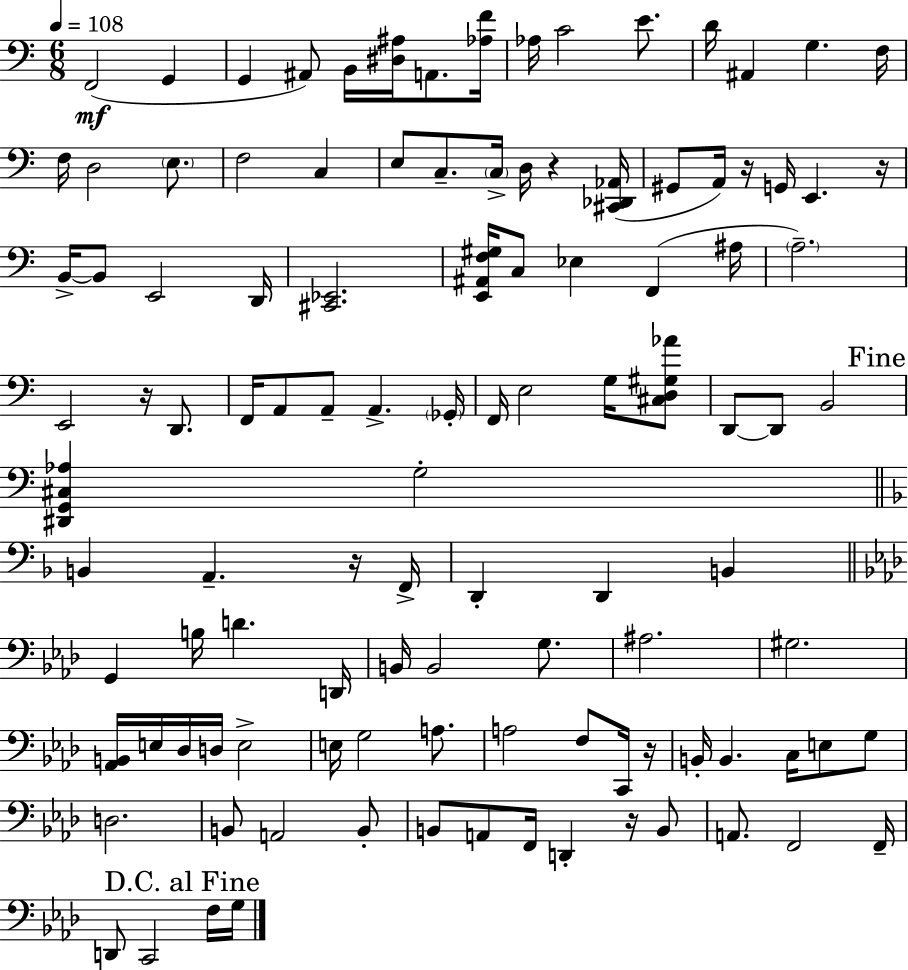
{
  \clef bass
  \numericTimeSignature
  \time 6/8
  \key c \major
  \tempo 4 = 108
  f,2(\mf g,4 | g,4 ais,8) b,16 <dis ais>16 a,8. <aes f'>16 | aes16 c'2 e'8. | d'16 ais,4 g4. f16 | \break f16 d2 \parenthesize e8. | f2 c4 | e8 c8.-- \parenthesize c16-> d16 r4 <cis, des, aes,>16( | gis,8 a,16) r16 g,16 e,4. r16 | \break b,16->~ b,8 e,2 d,16 | <cis, ees,>2. | <e, ais, f gis>16 c8 ees4 f,4( ais16 | \parenthesize a2.--) | \break e,2 r16 d,8. | f,16 a,8 a,8-- a,4.-> \parenthesize ges,16-. | f,16 e2 g16 <cis d gis aes'>8 | d,8~ d,8 b,2 | \break \once \override Score.RehearsalMark.break-visibility = #begin-of-line-invisible \once \override Score.RehearsalMark.self-alignment-X = #RIGHT \mark "Fine" <dis, g, cis aes>4 g2-. | \bar "||" \break \key f \major b,4 a,4.-- r16 f,16-> | d,4-. d,4 b,4 | \bar "||" \break \key aes \major g,4 b16 d'4. d,16 | b,16 b,2 g8. | ais2. | gis2. | \break <aes, b,>16 e16 des16 d16 e2-> | e16 g2 a8. | a2 f8 c,16 r16 | b,16-. b,4. c16 e8 g8 | \break d2. | b,8 a,2 b,8-. | b,8 a,8 f,16 d,4-. r16 b,8 | a,8. f,2 f,16-- | \break d,8 c,2 f16 g16 | \once \override Score.RehearsalMark.break-visibility = #begin-of-line-invisible \once \override Score.RehearsalMark.self-alignment-X = #RIGHT \mark "D.C. al Fine" \bar "|."
}